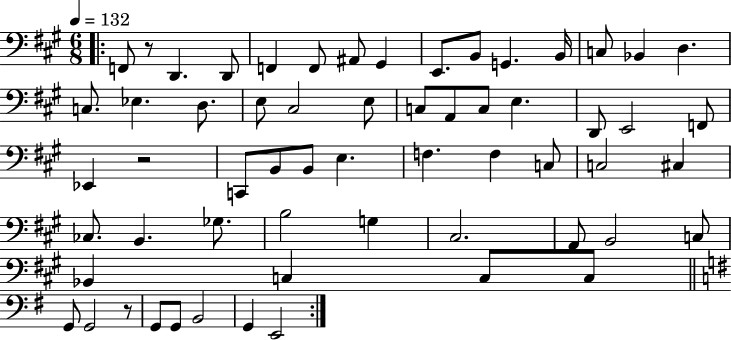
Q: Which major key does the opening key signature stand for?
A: A major